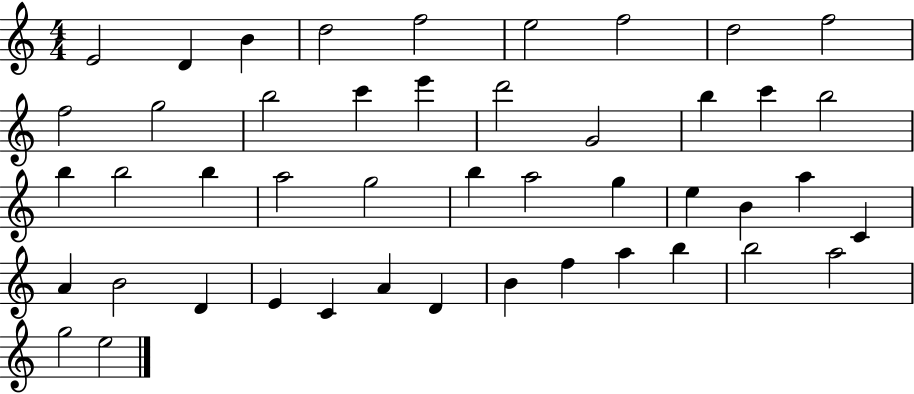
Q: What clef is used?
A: treble